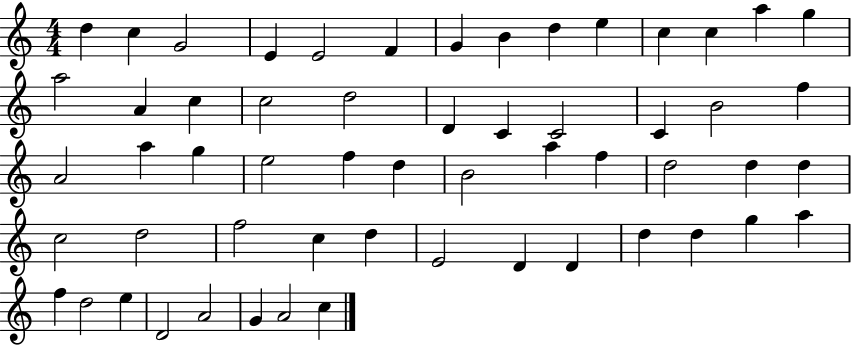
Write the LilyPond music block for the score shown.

{
  \clef treble
  \numericTimeSignature
  \time 4/4
  \key c \major
  d''4 c''4 g'2 | e'4 e'2 f'4 | g'4 b'4 d''4 e''4 | c''4 c''4 a''4 g''4 | \break a''2 a'4 c''4 | c''2 d''2 | d'4 c'4 c'2 | c'4 b'2 f''4 | \break a'2 a''4 g''4 | e''2 f''4 d''4 | b'2 a''4 f''4 | d''2 d''4 d''4 | \break c''2 d''2 | f''2 c''4 d''4 | e'2 d'4 d'4 | d''4 d''4 g''4 a''4 | \break f''4 d''2 e''4 | d'2 a'2 | g'4 a'2 c''4 | \bar "|."
}